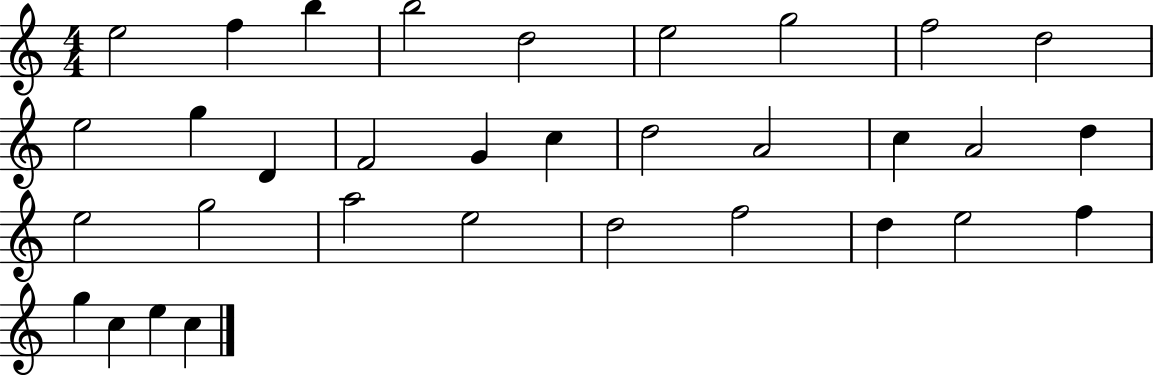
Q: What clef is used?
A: treble